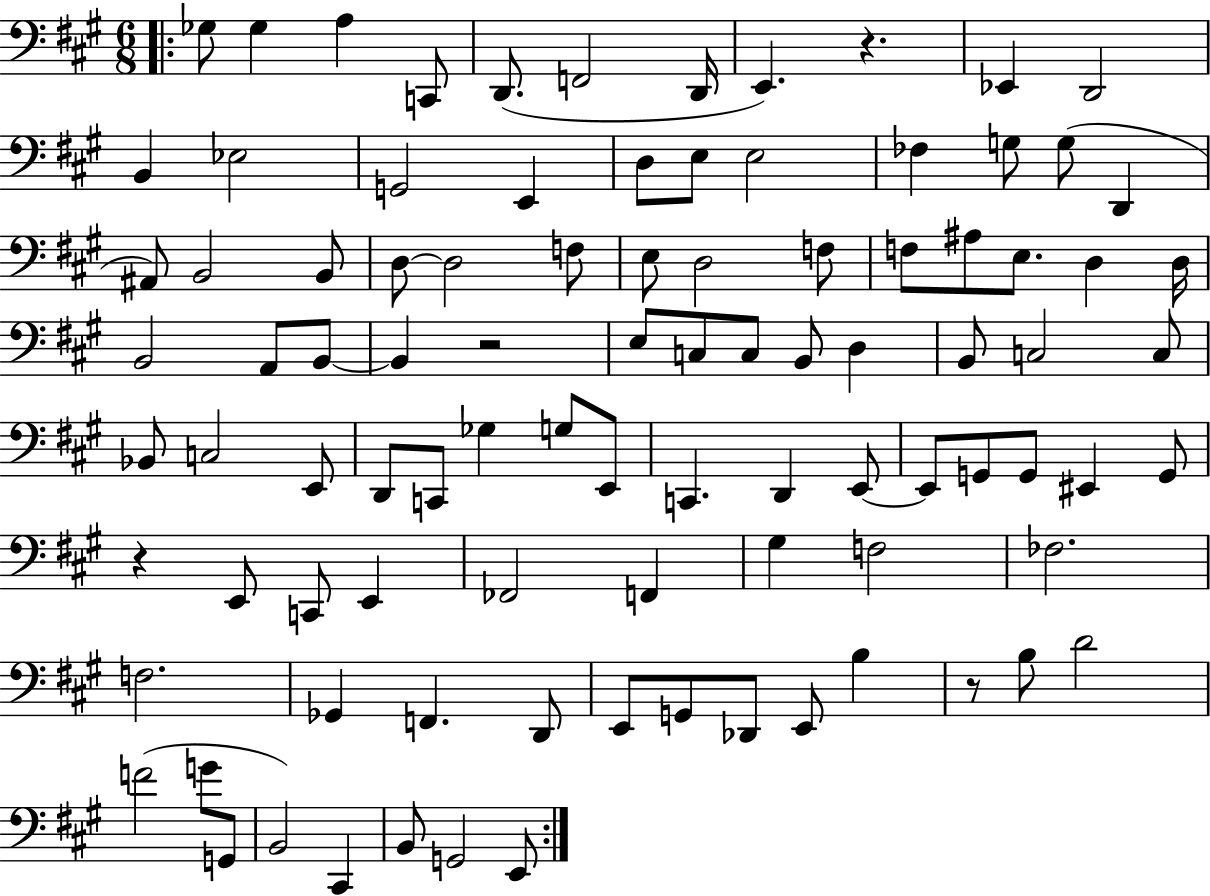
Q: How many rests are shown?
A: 4